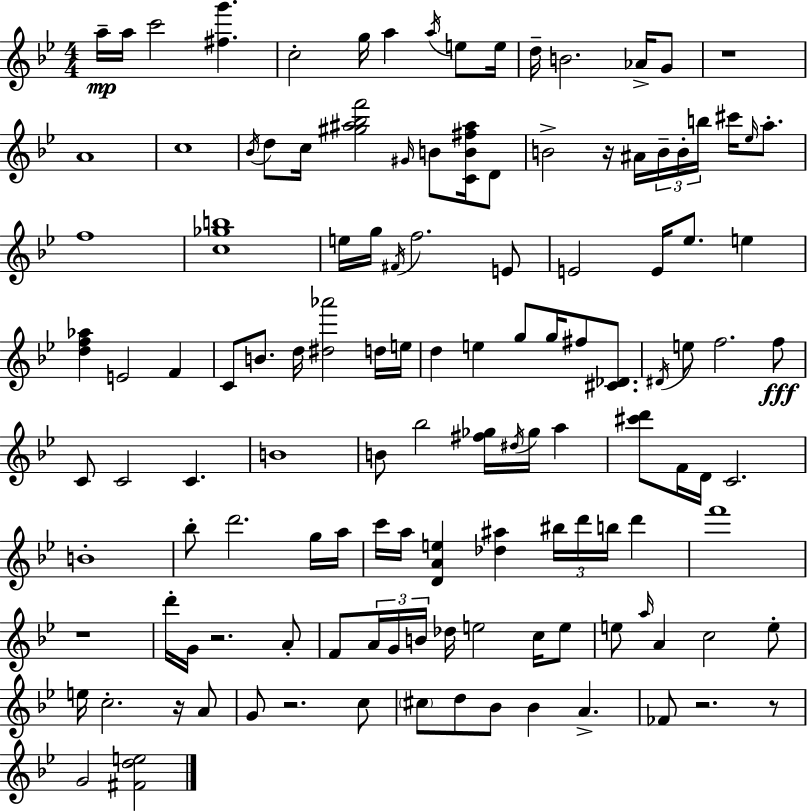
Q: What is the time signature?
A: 4/4